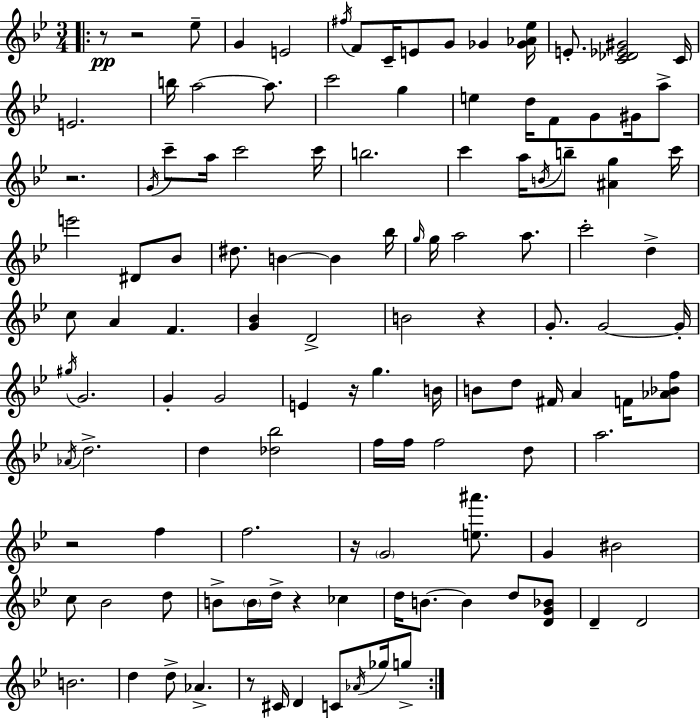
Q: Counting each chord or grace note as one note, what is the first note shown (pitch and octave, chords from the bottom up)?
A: Eb5